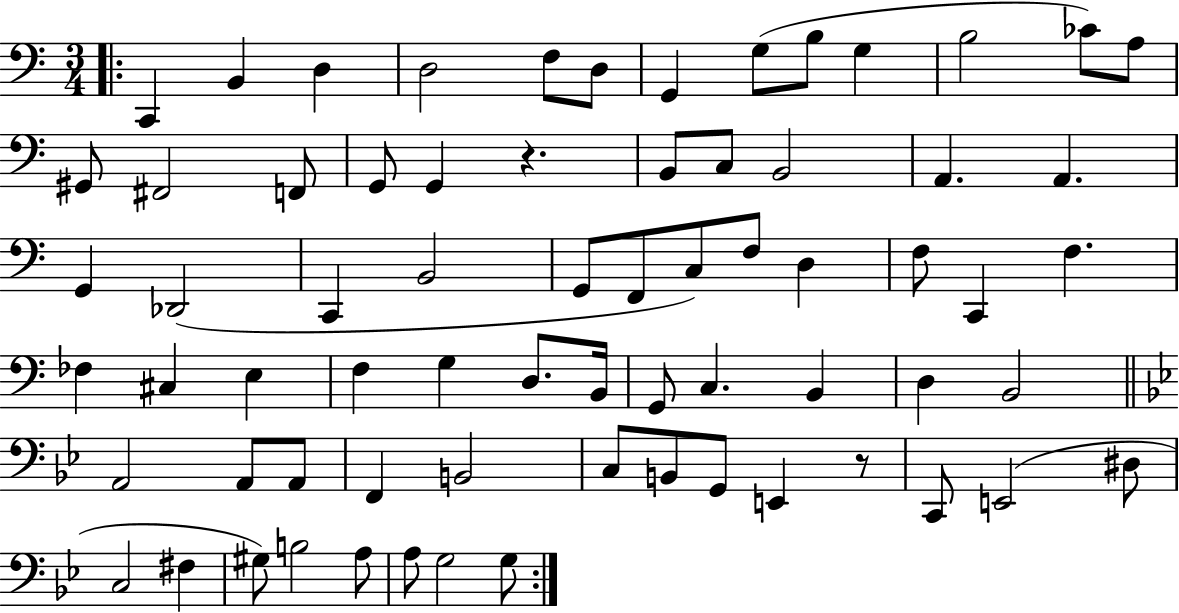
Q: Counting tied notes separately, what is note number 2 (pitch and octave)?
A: B2